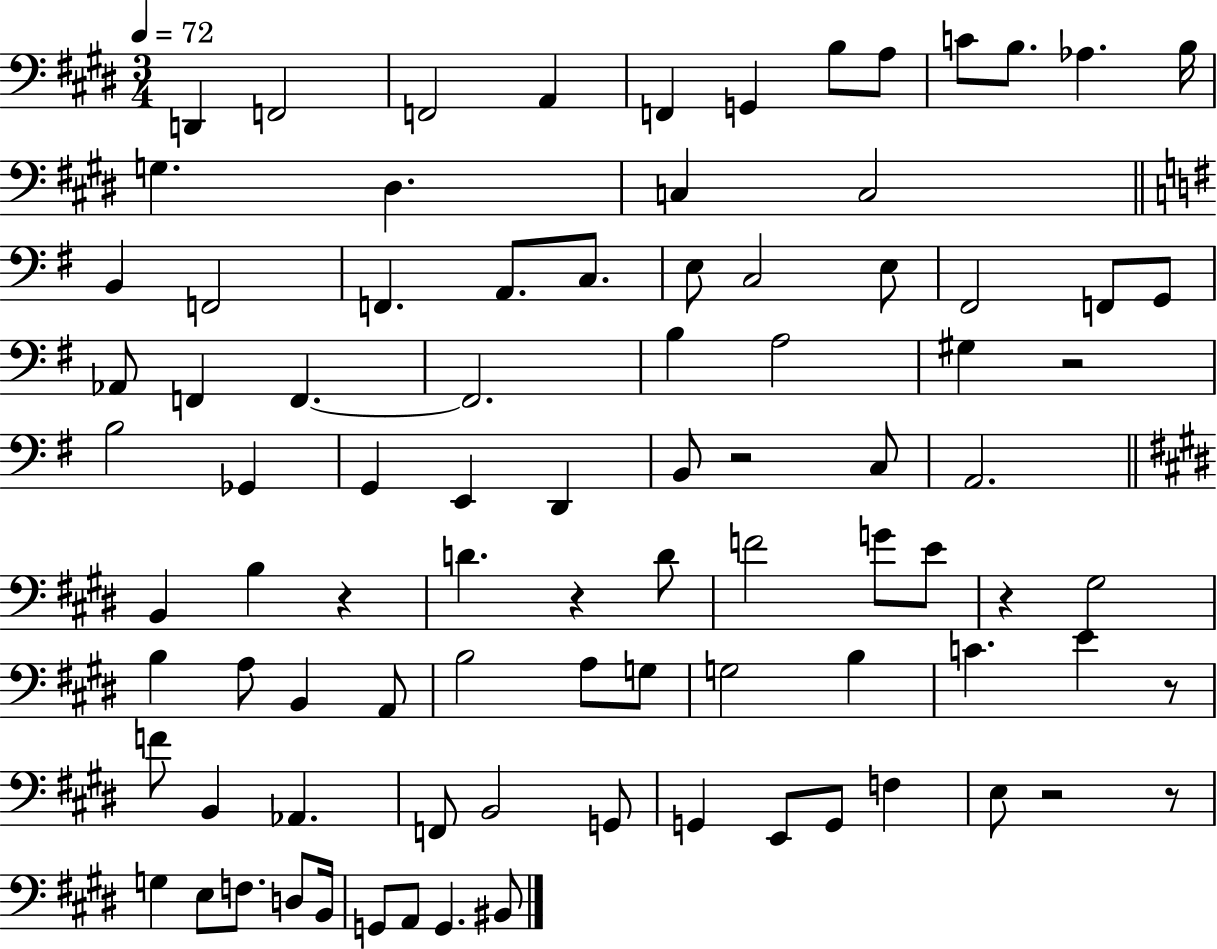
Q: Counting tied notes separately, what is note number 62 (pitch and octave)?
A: F4